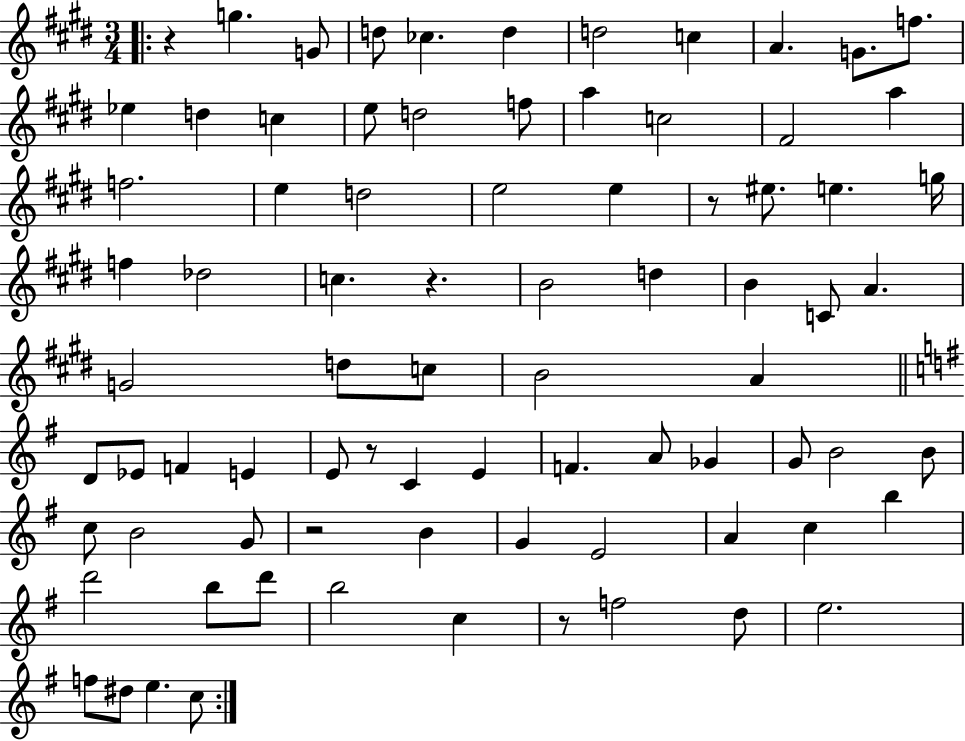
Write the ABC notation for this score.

X:1
T:
M:3/4
L:1/8
K:E
|: z2 =g3 =G | =d _c3 =d2 | =d4 =c2 | A3 =G3/2 =f3/2 |
_e2 =d2 =c2 | e =d4 =f | a2 =c4 | F4 a2 |
=f6 | e2 =d4 | e4 e2 | z ^e3/2 =e3 =g/2 |
=f2 _d4 | =c3 z3 | B4 =d2 | B2 =C A3 |
=G4 =d =c | B4 A2 ||
K:G
D _E =F2 =E2 | E z C2 E2 | =F3 A _G2 | G B4 B |
c B4 G | z4 B2 | G2 E4 | A2 c2 b2 |
d'4 b d' | b4 c2 | z =f4 d | e6 |
=f ^d e3 c :|